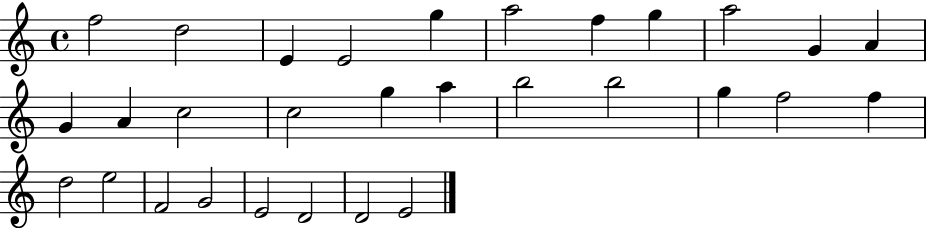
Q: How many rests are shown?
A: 0